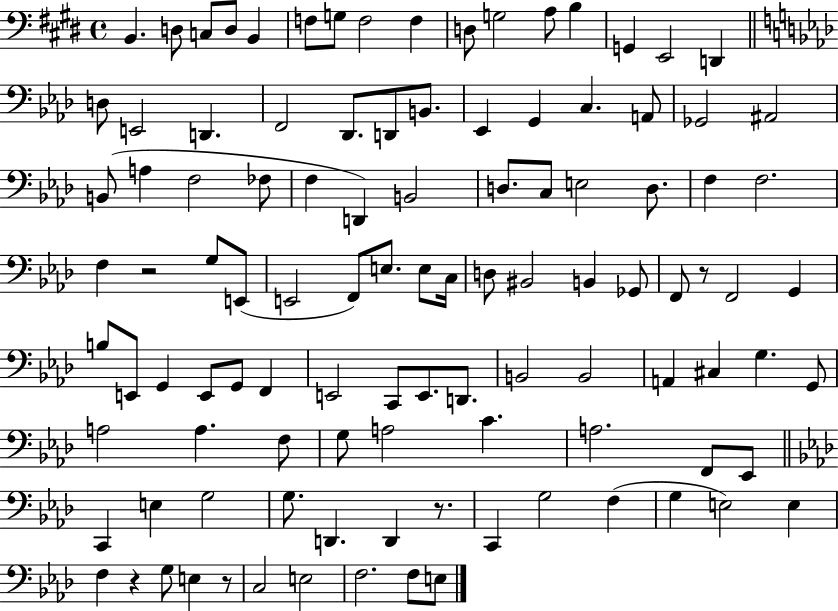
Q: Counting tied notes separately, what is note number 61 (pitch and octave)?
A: E2